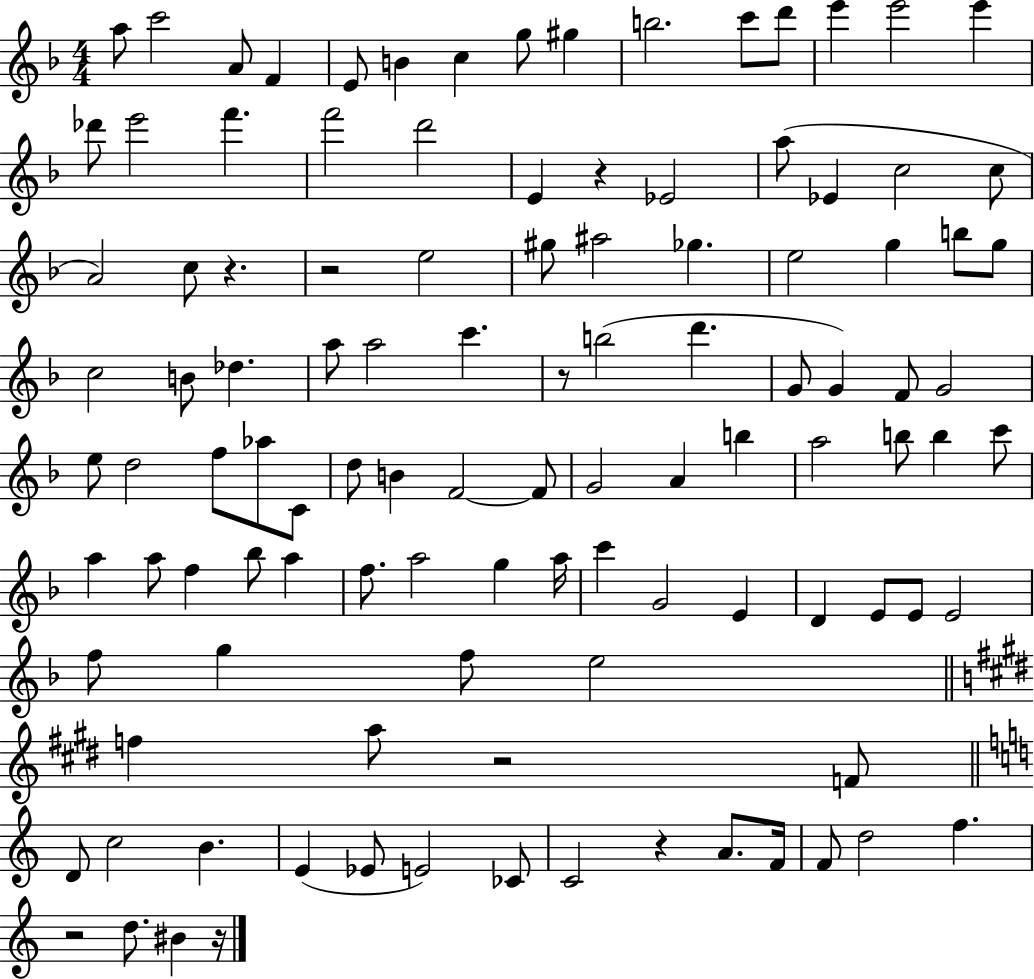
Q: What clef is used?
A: treble